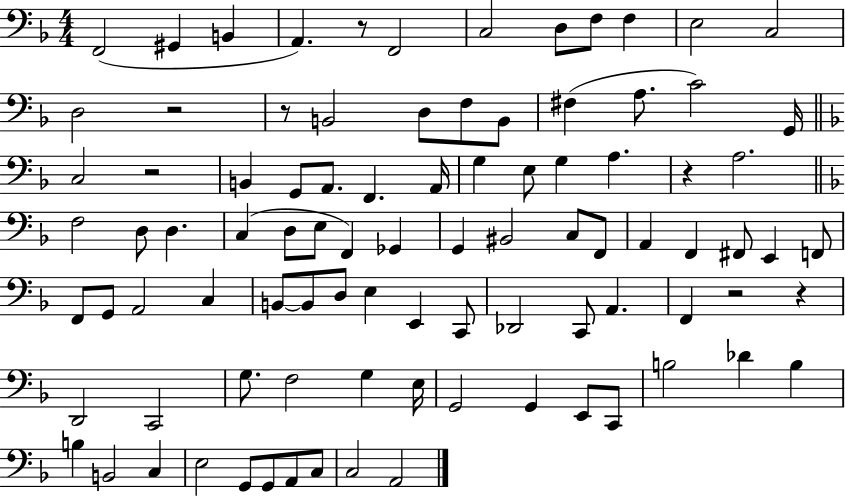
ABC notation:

X:1
T:
M:4/4
L:1/8
K:F clef=bass
(F,,4 ^G,,2 =B,,2 | A,,3) z F,,4 | C,4 D, F, F,2 | E,4 C,4 |
D,4 z4 | z =B,,4 D, F, =B,, | (^F,2 A,3/2 C4) G,,/2 ||
K:F clef=bass
C,4 z4 | =B,,2 G,, A,,3/2 F,,3 A,,/2 | G,2 E, G,2 A,3 | z2 A,6 ||
K:F clef=bass
F,4 D, D,3 | (C,2 D, E, F,,2) _G,,2 | G,,2 ^B,,4 C, F,, | A,,2 F,,2 ^F,, E,,2 =F,, |
F,, G,, A,,4 C,2 | =B,,- =B,, D, E,2 E,,2 C,, | _D,,4 C,, A,,3 | F,,2 z4 z2 |
D,,4 C,,4 | G,3/2 F,4 G,2 E,/2 | G,,4 G,,2 E,, C,, | =B,4 _D2 =B,2 |
=B,2 =B,,4 C,2 | E,4 G,, G,, A,, C, | C,4 A,,4 |]